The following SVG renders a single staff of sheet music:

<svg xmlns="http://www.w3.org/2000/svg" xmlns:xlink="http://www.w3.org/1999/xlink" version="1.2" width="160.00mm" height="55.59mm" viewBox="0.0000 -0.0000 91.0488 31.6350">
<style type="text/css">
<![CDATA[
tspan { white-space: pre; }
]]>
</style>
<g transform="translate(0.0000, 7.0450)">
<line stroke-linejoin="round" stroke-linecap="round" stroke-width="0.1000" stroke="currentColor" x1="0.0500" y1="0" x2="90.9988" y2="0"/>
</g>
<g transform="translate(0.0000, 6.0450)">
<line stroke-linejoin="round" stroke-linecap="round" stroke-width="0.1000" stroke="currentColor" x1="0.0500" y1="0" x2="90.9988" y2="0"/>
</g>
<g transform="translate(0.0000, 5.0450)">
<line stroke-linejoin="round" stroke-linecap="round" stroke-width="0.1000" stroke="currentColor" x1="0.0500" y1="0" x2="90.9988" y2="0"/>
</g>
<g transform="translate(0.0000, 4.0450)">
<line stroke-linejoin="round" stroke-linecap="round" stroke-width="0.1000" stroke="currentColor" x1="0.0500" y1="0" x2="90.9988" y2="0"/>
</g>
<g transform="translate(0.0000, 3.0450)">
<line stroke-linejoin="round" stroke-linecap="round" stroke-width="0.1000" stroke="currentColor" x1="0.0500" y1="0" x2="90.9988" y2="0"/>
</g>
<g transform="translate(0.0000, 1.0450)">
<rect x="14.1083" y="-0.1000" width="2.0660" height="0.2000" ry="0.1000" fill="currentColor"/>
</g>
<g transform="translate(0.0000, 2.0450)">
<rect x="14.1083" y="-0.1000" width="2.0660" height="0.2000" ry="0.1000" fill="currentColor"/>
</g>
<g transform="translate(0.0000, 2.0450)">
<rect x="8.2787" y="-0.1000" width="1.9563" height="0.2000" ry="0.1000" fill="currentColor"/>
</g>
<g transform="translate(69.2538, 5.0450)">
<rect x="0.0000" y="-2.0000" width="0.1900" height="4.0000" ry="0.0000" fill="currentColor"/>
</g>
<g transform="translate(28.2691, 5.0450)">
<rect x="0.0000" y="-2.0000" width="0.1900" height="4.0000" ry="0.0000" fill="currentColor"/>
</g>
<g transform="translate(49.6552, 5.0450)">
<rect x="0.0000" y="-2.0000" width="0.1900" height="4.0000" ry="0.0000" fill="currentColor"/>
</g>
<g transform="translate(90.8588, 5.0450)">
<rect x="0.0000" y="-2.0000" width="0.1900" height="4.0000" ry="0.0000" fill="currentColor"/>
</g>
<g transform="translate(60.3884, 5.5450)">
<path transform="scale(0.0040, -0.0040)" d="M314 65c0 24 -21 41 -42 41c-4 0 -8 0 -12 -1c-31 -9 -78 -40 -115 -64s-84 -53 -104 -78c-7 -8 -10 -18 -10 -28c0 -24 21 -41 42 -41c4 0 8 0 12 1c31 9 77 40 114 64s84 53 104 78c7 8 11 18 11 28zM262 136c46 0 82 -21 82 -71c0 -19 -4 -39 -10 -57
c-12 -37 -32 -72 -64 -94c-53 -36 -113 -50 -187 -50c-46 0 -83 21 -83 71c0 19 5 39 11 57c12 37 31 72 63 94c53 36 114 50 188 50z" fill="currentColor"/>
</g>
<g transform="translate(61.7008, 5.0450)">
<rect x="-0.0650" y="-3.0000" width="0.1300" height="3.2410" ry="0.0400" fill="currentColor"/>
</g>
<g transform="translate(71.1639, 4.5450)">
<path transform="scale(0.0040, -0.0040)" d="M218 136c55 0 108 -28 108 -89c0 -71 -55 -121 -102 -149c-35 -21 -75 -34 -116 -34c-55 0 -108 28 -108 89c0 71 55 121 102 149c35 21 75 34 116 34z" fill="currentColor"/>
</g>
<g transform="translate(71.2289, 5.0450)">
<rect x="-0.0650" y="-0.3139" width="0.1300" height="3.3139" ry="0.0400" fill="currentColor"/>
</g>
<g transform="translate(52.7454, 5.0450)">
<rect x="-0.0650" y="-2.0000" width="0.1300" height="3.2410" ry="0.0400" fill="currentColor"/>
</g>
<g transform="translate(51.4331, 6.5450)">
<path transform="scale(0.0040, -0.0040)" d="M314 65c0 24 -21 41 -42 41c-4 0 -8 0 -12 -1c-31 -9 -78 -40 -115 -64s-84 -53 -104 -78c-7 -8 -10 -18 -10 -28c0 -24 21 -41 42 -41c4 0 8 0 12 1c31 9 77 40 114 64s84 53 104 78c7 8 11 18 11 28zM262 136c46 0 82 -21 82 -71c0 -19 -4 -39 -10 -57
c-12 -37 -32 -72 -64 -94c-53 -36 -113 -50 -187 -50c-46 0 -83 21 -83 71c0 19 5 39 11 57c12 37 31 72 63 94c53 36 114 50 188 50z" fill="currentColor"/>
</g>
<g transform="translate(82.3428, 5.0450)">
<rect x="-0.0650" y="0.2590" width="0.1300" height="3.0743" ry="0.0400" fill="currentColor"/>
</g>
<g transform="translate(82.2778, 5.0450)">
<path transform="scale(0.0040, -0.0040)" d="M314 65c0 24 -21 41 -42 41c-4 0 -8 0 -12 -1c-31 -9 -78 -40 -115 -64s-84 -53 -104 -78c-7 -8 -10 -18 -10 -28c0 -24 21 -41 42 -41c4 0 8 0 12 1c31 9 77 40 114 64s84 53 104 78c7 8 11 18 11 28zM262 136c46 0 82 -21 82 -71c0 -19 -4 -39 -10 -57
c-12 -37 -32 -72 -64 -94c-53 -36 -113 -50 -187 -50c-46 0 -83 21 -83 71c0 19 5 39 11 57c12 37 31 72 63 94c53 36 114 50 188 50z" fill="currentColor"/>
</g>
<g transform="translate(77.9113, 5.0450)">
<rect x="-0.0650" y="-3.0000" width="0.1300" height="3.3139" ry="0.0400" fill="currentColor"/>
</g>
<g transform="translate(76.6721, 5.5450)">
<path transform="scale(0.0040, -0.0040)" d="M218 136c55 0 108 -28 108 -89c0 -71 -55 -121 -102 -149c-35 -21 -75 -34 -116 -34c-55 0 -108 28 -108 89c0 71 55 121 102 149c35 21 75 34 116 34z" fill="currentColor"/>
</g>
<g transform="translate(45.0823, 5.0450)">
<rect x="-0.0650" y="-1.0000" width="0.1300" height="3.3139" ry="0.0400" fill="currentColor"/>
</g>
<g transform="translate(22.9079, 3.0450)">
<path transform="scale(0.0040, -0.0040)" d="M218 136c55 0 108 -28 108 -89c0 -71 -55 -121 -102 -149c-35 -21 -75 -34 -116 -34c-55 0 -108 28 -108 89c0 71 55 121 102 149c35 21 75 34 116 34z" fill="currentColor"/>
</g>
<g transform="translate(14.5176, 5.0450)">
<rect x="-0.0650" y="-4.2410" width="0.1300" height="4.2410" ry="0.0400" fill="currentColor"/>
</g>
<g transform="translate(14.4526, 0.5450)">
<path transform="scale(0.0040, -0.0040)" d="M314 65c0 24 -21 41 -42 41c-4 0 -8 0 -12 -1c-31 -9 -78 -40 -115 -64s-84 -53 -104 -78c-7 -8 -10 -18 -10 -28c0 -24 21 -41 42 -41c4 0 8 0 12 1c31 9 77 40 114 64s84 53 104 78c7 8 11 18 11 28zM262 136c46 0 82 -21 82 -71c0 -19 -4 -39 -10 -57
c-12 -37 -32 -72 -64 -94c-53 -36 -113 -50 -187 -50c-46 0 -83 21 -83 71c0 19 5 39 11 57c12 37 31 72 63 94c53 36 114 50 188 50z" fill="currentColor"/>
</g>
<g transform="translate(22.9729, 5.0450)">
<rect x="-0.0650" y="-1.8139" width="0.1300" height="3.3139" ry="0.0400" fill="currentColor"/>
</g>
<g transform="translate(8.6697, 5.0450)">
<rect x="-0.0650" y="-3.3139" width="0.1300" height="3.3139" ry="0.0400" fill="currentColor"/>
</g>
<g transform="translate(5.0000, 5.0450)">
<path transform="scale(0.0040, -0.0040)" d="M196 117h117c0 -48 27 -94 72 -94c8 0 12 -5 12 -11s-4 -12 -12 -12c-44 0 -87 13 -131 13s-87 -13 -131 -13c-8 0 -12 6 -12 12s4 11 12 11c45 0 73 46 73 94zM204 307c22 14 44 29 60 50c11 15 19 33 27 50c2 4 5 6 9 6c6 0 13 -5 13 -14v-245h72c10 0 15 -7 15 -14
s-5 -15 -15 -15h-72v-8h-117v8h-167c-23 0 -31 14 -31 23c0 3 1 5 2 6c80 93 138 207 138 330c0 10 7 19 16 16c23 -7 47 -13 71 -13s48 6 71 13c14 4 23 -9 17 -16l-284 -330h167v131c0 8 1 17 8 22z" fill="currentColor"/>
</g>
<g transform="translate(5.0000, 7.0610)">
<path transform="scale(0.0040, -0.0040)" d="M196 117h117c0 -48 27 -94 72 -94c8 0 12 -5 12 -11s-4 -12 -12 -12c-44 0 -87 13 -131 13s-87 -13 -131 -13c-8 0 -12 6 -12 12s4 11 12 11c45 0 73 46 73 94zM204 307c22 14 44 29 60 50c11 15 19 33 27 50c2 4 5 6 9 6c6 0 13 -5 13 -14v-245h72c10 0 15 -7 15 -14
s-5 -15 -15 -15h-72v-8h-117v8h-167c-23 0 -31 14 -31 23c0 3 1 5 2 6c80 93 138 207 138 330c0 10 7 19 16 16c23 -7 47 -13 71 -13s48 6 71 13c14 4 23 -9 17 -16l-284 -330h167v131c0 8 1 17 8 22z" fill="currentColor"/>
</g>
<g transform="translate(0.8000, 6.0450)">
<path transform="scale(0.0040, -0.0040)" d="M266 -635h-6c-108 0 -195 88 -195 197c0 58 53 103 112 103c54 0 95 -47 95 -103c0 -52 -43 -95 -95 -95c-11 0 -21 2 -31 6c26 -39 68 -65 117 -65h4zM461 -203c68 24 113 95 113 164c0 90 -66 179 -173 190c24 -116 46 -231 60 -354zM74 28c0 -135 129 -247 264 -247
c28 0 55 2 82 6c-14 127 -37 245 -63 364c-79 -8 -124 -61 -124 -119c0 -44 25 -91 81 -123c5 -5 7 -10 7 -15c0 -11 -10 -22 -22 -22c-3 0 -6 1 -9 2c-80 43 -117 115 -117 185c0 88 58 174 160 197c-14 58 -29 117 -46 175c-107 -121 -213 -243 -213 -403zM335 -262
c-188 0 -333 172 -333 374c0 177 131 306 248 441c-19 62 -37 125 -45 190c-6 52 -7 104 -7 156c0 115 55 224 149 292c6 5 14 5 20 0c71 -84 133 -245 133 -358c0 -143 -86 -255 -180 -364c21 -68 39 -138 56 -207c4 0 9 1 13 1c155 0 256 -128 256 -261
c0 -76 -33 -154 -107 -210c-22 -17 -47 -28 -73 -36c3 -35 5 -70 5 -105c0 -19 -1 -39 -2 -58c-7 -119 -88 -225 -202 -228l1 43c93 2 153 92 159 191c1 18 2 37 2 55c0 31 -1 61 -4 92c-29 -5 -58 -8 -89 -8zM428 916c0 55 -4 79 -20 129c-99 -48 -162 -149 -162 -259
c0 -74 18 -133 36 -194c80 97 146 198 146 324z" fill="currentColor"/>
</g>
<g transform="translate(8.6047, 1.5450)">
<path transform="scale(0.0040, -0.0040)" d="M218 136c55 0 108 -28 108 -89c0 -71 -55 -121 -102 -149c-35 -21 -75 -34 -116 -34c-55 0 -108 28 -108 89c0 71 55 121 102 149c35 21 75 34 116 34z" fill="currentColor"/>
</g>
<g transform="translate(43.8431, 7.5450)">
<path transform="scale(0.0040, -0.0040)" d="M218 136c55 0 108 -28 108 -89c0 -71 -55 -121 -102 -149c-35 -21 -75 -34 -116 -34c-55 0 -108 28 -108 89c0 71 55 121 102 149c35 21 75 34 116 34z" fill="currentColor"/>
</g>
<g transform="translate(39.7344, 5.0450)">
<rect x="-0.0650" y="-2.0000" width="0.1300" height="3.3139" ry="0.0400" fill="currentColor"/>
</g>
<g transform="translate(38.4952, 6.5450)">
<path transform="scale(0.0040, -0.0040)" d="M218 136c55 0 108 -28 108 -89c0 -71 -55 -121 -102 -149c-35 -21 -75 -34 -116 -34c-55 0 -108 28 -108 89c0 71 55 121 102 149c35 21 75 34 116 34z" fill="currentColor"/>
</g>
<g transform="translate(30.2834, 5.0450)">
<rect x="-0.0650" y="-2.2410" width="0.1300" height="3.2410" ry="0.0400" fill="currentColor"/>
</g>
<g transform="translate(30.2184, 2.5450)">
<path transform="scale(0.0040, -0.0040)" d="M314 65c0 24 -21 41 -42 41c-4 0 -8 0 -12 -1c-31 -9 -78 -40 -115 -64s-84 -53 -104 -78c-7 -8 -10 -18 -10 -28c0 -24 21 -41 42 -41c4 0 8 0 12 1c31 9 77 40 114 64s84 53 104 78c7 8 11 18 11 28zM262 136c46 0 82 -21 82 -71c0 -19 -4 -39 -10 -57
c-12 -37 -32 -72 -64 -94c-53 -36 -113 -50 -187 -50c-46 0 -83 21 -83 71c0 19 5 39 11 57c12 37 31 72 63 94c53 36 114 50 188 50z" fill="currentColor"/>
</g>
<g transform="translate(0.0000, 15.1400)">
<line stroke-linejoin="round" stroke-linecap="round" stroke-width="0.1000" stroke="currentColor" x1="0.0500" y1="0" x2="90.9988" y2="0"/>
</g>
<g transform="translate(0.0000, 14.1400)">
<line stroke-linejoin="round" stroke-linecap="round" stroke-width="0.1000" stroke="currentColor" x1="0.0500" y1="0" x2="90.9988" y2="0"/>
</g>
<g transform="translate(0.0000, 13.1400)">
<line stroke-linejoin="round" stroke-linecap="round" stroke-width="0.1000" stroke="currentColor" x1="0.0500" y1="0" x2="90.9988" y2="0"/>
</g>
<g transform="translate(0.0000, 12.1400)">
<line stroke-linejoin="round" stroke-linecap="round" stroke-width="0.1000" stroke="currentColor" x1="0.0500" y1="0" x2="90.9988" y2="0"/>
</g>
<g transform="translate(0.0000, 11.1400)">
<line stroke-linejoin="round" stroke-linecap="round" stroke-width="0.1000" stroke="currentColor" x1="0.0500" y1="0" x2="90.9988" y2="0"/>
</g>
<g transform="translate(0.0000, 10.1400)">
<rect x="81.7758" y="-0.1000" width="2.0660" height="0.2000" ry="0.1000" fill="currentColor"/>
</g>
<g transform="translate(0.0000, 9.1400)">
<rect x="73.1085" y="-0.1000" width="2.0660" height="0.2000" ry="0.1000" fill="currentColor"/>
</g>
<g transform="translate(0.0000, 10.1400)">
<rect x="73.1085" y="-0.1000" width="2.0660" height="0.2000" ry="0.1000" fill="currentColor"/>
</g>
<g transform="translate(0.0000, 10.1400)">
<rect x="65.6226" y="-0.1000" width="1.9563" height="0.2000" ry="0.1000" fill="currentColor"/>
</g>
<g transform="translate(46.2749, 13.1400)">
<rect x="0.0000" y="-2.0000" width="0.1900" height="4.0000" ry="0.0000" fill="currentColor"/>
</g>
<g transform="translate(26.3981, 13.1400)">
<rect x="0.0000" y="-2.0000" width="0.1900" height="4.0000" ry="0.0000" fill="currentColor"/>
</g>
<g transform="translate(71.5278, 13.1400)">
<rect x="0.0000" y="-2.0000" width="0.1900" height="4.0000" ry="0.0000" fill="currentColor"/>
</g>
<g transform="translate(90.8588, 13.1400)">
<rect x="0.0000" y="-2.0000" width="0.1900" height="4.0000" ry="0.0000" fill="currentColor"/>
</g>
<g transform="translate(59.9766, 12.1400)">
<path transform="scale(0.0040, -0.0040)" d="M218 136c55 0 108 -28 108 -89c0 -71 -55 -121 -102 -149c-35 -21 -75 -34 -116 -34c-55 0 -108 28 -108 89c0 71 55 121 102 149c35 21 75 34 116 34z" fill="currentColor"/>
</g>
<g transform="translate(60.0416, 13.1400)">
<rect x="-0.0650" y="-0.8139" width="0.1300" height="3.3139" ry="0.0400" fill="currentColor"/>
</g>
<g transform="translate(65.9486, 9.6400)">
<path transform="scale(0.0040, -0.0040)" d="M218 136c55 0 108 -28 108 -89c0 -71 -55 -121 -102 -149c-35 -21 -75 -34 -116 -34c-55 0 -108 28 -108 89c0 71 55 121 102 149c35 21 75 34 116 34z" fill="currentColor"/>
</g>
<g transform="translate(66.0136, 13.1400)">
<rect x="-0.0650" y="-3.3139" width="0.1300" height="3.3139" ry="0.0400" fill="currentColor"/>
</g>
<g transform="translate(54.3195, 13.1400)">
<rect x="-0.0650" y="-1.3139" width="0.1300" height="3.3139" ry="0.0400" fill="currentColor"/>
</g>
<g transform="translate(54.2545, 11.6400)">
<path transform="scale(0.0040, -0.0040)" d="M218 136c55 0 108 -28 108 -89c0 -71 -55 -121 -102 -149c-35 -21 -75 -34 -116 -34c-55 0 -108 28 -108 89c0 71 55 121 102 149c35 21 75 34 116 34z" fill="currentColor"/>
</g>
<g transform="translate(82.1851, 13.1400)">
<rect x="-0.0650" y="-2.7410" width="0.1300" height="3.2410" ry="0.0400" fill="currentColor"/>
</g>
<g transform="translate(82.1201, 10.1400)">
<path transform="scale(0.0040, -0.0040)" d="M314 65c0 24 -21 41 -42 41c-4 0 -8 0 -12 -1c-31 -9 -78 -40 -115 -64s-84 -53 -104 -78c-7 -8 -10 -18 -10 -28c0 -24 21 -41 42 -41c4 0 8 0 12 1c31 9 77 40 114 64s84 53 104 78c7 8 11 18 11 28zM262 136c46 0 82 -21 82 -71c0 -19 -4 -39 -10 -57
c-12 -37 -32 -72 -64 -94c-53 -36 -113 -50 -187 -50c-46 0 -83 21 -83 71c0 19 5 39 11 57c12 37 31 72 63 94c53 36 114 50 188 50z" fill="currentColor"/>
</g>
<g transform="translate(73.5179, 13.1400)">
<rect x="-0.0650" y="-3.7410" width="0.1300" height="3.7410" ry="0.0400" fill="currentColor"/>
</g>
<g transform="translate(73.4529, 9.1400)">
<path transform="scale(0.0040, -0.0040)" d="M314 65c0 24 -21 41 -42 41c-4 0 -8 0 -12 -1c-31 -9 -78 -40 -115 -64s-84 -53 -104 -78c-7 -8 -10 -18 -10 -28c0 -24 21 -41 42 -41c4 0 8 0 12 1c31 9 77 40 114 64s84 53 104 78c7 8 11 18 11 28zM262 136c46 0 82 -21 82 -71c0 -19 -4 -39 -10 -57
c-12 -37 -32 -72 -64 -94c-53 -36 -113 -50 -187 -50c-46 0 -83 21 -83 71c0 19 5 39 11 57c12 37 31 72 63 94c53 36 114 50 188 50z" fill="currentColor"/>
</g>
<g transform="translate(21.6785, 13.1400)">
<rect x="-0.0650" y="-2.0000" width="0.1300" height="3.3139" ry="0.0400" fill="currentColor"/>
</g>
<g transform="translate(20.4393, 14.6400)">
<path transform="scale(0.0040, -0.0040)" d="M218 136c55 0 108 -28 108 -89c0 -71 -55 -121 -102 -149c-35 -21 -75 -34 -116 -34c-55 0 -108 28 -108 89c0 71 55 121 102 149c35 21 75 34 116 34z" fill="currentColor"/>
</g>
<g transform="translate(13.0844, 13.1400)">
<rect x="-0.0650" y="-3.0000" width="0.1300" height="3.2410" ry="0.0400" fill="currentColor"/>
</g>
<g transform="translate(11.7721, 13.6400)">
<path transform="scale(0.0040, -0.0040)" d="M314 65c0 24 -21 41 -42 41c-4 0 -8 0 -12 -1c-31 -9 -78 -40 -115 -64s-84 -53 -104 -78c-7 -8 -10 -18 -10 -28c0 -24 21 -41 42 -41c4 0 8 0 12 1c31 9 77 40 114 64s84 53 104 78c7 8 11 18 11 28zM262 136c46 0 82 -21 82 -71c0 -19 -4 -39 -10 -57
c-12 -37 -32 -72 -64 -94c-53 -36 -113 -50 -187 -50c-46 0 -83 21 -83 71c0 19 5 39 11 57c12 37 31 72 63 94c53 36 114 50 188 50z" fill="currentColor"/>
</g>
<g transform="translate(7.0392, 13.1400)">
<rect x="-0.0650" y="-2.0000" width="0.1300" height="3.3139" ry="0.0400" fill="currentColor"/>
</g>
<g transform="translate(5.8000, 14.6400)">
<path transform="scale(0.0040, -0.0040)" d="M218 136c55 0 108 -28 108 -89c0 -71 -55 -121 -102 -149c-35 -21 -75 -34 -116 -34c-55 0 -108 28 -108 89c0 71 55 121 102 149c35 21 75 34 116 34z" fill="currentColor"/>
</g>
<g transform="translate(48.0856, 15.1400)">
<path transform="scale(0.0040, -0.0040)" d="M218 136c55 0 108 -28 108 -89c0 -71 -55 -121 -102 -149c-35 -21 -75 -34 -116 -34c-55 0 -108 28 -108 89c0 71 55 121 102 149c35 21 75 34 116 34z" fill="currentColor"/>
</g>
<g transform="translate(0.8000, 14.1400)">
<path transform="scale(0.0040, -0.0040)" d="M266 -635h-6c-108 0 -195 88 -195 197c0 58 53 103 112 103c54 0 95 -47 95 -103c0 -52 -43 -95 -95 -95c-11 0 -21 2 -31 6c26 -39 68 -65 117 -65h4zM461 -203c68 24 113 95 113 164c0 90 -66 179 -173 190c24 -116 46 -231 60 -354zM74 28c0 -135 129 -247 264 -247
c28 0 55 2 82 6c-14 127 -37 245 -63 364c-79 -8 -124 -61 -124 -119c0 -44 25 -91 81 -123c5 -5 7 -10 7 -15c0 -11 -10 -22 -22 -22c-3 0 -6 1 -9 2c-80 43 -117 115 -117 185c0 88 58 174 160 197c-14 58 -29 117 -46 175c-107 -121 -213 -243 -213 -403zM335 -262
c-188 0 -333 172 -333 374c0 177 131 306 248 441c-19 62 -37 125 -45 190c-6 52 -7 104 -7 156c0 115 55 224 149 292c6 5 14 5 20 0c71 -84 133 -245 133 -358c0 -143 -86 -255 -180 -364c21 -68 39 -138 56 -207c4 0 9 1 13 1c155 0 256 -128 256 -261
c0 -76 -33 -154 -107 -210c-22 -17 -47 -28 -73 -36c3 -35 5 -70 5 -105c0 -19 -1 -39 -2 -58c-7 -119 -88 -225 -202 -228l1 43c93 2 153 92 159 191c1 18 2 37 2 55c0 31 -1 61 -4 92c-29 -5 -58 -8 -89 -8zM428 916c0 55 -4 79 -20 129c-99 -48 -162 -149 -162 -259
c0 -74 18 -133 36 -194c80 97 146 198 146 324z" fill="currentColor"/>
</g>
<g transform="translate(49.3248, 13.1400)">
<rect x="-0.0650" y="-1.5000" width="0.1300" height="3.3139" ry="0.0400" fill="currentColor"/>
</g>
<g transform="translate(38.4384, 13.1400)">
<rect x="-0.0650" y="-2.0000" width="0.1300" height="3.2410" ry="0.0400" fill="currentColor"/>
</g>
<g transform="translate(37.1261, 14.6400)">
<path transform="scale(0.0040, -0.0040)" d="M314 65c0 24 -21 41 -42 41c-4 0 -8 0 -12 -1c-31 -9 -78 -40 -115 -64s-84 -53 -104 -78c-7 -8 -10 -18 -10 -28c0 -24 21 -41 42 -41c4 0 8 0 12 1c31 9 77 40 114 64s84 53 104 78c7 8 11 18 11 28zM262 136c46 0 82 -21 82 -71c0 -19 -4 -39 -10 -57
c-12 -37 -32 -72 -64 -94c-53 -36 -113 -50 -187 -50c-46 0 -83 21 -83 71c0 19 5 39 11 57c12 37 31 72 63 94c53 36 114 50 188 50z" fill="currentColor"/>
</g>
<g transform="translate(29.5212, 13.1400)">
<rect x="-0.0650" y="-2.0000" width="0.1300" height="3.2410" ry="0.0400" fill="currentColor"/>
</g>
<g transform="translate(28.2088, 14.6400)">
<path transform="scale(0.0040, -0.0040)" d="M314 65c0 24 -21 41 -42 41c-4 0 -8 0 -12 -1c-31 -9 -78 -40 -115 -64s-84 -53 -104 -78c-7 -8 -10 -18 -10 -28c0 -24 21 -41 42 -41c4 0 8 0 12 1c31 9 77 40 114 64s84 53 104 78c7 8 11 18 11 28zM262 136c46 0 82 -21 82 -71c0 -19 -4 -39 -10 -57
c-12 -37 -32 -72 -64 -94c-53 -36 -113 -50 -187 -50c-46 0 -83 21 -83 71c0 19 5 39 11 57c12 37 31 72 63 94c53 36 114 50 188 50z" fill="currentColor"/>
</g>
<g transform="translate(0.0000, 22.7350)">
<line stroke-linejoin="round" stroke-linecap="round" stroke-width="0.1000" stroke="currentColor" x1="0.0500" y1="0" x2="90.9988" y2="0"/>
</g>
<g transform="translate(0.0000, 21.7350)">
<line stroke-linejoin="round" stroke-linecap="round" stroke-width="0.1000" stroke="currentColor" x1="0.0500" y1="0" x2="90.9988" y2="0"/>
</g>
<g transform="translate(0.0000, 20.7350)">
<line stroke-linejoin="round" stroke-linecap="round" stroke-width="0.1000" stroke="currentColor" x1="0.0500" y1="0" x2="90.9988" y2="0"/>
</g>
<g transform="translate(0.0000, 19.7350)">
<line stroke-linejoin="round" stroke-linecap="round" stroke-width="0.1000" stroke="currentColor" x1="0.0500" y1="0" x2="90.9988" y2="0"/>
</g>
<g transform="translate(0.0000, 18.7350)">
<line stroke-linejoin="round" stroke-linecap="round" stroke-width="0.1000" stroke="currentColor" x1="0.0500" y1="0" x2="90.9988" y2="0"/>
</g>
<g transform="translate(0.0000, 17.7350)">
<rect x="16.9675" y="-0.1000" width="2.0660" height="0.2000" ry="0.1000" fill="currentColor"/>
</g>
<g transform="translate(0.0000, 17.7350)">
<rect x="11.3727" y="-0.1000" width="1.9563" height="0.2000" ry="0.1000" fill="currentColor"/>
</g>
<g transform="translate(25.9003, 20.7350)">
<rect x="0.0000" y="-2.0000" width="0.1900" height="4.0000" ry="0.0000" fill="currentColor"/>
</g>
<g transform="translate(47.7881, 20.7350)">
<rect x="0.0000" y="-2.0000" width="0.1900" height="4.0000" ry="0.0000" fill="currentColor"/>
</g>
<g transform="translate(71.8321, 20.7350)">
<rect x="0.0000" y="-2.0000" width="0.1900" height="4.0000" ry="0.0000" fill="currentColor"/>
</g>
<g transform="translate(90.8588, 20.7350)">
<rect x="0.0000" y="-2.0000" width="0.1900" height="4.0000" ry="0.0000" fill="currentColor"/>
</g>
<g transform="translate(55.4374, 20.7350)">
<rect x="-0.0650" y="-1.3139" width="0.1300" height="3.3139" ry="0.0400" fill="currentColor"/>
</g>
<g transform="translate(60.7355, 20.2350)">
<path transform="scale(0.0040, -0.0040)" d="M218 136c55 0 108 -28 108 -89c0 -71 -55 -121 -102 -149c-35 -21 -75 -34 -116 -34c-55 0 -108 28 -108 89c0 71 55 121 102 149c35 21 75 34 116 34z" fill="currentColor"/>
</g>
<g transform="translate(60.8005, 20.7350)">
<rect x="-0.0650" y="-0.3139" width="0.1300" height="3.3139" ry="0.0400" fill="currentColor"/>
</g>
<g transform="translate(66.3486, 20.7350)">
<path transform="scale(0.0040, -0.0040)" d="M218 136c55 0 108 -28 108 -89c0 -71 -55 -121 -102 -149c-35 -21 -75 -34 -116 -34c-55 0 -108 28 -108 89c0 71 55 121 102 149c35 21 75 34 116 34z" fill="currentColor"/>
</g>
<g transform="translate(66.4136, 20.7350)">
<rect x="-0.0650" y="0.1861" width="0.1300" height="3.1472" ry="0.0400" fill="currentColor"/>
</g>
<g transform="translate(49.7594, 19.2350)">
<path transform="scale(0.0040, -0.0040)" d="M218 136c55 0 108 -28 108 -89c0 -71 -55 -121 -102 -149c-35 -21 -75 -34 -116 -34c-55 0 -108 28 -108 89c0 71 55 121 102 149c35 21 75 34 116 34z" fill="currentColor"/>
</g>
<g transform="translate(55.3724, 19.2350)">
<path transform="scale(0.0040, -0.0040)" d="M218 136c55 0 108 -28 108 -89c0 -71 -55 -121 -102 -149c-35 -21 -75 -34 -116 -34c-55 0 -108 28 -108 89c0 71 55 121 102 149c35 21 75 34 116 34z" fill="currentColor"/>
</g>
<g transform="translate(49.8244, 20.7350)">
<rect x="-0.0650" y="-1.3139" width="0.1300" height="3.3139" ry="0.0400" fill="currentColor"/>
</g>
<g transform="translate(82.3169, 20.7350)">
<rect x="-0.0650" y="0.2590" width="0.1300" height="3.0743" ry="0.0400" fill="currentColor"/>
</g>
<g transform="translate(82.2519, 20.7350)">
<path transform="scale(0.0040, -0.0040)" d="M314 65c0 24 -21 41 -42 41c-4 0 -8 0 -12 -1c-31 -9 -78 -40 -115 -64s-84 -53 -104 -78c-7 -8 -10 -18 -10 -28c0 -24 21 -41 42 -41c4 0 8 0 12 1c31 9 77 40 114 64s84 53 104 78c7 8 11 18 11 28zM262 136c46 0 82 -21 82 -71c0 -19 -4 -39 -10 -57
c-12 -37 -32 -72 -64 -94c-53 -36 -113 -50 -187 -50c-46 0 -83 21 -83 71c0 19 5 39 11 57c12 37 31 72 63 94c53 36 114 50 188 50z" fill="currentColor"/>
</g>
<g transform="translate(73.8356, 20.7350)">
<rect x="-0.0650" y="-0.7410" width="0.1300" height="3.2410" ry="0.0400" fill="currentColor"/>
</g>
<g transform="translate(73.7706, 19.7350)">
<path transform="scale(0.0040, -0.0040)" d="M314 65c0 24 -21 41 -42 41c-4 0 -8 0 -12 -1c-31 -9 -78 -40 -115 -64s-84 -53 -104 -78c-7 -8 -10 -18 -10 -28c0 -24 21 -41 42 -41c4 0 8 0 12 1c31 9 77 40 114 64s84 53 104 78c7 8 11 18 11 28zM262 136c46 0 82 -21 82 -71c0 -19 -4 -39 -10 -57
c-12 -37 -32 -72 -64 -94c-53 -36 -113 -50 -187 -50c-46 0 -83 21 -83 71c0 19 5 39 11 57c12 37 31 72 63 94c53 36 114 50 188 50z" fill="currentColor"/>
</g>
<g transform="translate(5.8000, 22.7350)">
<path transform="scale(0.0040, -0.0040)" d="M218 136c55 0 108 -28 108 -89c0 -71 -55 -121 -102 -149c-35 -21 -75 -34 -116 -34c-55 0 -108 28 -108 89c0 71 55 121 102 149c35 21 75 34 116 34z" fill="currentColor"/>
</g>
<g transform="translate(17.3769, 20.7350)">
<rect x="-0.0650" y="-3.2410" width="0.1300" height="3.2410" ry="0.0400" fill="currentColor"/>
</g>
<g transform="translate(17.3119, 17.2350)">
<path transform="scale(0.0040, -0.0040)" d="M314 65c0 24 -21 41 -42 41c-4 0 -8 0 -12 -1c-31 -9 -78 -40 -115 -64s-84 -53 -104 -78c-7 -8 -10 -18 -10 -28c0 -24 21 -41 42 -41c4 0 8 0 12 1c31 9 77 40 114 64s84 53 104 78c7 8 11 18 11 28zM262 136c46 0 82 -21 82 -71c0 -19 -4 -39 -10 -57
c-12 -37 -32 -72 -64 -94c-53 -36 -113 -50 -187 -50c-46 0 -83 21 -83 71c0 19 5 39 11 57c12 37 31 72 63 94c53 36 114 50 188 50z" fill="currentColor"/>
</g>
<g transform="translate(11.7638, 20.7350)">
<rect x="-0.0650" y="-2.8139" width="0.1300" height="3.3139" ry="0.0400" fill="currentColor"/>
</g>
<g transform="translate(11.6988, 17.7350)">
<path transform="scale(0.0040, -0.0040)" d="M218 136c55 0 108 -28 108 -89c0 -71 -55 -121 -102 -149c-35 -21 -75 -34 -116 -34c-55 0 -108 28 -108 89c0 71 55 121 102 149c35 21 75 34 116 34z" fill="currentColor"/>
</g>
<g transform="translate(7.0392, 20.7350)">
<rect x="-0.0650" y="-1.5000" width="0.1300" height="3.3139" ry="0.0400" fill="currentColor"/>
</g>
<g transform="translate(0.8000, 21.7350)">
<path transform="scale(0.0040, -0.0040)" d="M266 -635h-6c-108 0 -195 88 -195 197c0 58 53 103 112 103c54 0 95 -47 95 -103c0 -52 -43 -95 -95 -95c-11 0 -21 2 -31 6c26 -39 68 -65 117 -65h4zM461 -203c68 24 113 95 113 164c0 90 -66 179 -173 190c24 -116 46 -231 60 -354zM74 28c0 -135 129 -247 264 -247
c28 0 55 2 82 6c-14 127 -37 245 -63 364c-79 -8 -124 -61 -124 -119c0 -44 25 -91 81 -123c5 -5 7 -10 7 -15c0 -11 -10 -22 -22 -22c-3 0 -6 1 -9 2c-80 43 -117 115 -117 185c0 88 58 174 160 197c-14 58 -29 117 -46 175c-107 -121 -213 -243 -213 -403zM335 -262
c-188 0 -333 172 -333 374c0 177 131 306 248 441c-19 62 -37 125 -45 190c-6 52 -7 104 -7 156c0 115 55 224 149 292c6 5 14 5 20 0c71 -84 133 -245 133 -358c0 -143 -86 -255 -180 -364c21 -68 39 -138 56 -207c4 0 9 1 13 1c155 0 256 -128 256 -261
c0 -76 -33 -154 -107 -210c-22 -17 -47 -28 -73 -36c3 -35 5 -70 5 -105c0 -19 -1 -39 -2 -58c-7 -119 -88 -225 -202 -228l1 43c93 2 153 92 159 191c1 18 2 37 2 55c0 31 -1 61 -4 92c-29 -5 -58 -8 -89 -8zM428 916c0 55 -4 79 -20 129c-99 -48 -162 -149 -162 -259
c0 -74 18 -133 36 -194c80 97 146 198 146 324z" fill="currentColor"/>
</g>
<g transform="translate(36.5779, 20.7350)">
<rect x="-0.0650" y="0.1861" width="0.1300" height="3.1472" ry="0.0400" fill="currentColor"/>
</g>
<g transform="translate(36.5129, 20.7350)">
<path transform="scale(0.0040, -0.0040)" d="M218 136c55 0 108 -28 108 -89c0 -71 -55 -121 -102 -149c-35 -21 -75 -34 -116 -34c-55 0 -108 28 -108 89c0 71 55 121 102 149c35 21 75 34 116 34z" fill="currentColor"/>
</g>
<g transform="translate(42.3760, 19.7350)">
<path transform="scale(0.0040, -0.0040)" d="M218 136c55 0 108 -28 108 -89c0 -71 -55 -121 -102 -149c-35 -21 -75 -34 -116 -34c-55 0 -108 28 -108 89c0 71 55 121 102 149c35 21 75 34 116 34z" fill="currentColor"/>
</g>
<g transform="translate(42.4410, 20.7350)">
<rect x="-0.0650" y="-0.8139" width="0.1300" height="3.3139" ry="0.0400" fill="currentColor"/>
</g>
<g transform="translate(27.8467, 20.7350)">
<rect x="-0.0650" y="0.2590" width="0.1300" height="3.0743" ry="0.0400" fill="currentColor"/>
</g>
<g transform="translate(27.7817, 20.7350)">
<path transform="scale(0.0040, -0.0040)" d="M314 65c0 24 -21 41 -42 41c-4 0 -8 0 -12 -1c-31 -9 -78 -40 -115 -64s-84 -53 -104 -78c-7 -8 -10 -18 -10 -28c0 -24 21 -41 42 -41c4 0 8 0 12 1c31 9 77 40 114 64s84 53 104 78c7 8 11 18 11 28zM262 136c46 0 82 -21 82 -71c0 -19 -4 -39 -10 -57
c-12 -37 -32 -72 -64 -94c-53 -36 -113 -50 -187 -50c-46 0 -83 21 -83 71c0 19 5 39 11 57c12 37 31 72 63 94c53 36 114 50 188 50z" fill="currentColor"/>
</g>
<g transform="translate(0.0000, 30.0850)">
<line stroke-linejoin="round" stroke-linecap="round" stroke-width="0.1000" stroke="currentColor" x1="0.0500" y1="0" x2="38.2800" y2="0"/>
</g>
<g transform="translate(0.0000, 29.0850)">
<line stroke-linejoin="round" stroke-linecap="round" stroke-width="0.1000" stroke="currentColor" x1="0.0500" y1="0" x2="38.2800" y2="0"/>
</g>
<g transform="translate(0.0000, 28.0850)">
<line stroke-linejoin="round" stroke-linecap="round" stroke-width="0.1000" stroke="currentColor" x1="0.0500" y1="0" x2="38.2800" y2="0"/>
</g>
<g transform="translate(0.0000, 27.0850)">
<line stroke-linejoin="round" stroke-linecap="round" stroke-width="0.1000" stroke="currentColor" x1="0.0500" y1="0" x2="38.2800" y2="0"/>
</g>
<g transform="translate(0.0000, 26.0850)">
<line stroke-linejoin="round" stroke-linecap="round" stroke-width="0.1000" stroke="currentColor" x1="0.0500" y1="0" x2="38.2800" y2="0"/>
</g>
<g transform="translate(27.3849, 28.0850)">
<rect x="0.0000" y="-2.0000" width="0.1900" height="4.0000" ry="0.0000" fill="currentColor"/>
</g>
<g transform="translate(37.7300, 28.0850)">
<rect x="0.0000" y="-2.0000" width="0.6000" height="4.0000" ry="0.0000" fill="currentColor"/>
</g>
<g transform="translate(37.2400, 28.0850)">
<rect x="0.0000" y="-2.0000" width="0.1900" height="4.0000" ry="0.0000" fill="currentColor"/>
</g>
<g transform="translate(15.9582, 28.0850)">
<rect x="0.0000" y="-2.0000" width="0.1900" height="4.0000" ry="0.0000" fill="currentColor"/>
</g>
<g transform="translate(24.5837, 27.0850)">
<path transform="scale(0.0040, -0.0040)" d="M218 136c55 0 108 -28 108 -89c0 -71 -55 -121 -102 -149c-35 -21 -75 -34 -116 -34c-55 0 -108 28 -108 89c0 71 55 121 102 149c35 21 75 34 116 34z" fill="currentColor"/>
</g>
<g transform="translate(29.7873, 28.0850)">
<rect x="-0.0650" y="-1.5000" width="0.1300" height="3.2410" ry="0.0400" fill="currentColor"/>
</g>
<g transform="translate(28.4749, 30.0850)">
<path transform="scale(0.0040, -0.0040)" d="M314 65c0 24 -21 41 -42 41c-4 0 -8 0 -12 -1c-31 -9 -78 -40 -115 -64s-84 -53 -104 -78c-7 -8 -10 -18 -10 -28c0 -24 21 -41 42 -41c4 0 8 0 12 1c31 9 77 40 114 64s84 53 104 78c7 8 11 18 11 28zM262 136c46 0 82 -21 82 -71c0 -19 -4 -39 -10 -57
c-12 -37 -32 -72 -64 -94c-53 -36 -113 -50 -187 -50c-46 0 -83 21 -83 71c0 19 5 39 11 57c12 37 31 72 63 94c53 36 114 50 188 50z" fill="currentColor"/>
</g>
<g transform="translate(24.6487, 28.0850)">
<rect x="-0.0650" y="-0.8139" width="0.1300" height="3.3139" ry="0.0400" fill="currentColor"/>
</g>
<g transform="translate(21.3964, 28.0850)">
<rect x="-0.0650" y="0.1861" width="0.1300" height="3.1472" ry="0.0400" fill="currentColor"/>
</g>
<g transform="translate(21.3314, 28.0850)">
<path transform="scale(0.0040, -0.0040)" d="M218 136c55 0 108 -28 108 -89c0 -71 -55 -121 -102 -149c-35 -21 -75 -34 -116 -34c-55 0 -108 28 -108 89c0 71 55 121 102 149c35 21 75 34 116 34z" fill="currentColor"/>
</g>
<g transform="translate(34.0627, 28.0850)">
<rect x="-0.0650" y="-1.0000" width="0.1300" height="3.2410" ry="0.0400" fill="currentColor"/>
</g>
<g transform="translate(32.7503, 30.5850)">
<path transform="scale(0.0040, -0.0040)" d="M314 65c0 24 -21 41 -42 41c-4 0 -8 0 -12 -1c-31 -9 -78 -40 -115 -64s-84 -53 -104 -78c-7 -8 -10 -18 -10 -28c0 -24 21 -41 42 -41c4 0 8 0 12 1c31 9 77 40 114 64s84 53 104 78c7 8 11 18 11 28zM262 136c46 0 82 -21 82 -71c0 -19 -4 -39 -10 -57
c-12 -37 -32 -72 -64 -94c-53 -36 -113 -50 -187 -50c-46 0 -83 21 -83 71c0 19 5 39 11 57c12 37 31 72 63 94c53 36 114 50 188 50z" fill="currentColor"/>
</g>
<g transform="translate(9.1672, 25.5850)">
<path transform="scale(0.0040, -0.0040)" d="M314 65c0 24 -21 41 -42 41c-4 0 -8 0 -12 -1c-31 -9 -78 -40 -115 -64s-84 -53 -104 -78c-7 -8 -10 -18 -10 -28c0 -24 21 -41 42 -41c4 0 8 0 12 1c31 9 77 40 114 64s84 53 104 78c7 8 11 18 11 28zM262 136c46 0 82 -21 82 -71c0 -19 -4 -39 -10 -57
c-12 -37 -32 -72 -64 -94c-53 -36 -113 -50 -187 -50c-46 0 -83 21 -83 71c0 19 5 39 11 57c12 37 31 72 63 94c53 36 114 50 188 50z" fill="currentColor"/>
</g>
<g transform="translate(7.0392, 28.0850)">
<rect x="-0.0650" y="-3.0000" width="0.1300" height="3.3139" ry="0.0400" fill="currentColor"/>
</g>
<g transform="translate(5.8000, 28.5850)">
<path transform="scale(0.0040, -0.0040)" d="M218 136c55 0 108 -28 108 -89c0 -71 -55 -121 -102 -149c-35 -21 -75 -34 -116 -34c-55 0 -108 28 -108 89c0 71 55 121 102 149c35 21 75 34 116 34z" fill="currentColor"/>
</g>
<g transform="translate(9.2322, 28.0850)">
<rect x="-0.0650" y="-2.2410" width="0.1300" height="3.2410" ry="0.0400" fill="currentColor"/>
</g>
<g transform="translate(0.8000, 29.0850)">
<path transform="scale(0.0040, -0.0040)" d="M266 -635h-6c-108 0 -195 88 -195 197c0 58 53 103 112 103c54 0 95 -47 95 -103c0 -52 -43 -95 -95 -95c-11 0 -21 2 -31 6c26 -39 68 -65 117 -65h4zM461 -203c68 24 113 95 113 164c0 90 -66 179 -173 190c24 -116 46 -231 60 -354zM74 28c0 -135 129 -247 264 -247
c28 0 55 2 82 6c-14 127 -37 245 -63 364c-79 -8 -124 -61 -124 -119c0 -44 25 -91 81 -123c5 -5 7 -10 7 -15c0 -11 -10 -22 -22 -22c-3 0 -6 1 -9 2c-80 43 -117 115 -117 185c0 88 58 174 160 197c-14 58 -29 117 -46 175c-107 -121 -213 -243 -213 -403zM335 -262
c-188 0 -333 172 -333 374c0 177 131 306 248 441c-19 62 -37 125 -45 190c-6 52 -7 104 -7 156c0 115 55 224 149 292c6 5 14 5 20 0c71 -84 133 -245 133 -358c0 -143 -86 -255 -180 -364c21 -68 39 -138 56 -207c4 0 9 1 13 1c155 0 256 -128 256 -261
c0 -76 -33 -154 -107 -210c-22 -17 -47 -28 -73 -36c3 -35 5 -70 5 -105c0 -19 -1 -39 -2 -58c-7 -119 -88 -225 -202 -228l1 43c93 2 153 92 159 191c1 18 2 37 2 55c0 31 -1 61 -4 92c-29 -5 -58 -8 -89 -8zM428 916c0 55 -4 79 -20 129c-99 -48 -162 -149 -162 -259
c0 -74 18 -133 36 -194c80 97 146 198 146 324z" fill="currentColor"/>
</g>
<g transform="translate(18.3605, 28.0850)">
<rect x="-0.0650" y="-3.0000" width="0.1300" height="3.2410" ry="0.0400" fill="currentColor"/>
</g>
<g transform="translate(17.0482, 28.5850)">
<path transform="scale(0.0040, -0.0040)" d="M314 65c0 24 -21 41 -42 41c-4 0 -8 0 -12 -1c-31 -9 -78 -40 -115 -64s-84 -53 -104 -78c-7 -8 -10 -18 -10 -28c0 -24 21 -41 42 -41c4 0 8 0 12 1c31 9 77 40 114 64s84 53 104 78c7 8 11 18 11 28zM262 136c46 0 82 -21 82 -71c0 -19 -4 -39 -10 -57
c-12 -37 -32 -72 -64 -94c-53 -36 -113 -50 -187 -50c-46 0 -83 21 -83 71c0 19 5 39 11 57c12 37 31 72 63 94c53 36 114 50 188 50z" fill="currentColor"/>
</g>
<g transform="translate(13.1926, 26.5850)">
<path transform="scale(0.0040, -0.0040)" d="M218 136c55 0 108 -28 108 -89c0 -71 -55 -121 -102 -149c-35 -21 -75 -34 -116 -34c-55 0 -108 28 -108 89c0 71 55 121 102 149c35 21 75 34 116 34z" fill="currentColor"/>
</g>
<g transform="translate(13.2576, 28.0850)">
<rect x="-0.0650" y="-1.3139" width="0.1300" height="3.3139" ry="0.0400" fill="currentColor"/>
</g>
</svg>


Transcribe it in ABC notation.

X:1
T:
M:4/4
L:1/8
K:C
b2 d'4 f2 | g4 F2 D2 | F4 A4 | c2 A2 B4 |
F2 A4 F2 | F4 F4 | E2 e2 d2 b2 | c'4 a4 |
E2 a2 b4 | B4 B2 d2 | e2 e2 c2 B2 | d4 B4 |
A2 g4 e2 | A4 B2 d2 | E4 D4 |]